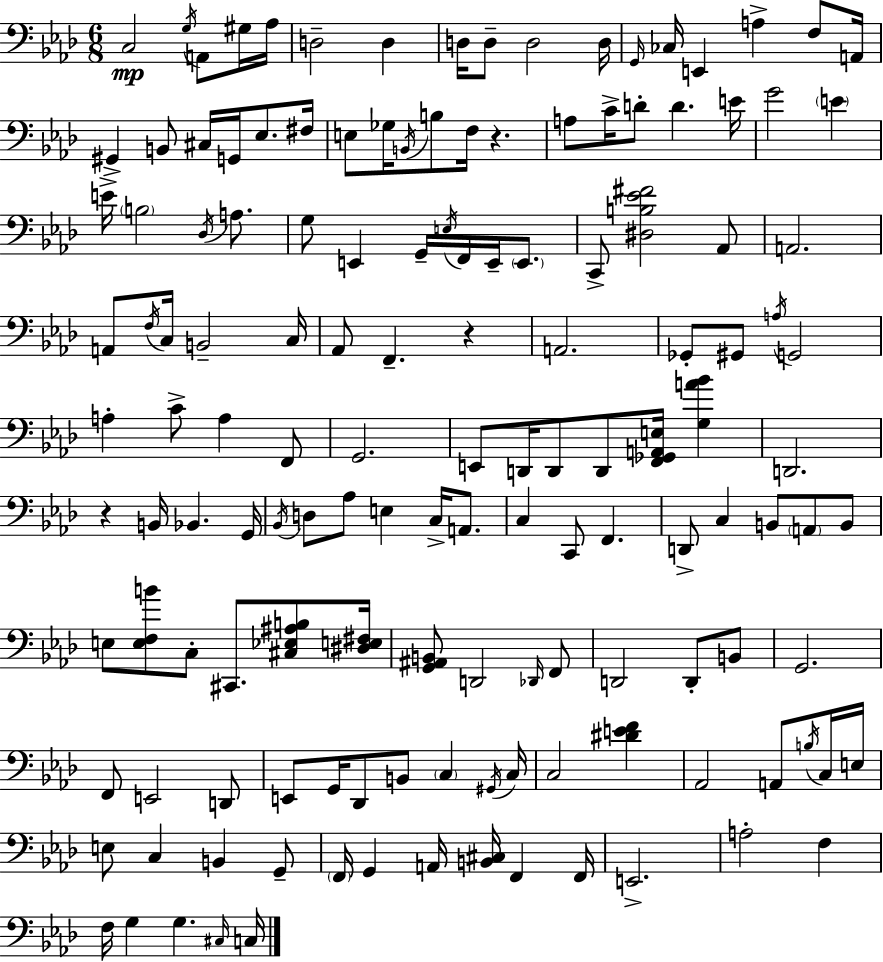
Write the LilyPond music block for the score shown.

{
  \clef bass
  \numericTimeSignature
  \time 6/8
  \key aes \major
  c2\mp \acciaccatura { g16 } a,8 gis16 aes16 | d2-- d4 | d16 d8-- d2 d16 | \grace { g,16 } ces16 e,4 a4-> f8 a,16 | \break gis,4-> b,8 cis16 g,16 ees8. fis16 | e8 ges16 \acciaccatura { b,16 } b8 f16 r4. | a8 c'16-> d'8-. d'4. e'16 | g'2 \parenthesize e'4 | \break e'16-> \parenthesize b2 \acciaccatura { des16 } a8. | g8 e,4 g,16-- \acciaccatura { e16 } f,16 e,16-- \parenthesize e,8. | c,8-> <dis b ees' fis'>2 aes,8 | a,2. | \break a,8 \acciaccatura { f16 } c16 b,2-- c16 | aes,8 f,4.-- r4 | a,2. | ges,8-. gis,8 \acciaccatura { a16 } g,2 | \break a4-. c'8-> a4 f,8 | g,2. | e,8 d,16 d,8 d,8 <f, ges, a, e>16 <g a' bes'>4 | d,2. | \break r4 b,16 bes,4. g,16 | \acciaccatura { bes,16 } d8 aes8 e4 c16-> a,8. | c4 c,8 f,4. | d,8-> c4 b,8 \parenthesize a,8 b,8 | \break e8 <e f b'>8 c8-. cis,8. <cis ees ais b>8 <dis e fis>16 | <g, ais, b,>8 d,2 \grace { des,16 } f,8 | d,2 d,8-. b,8 | g,2. | \break f,8 e,2 d,8 | e,8 g,16 des,8 b,8 \parenthesize c4 \acciaccatura { gis,16 } c16 | c2 <dis' e' f'>4 | aes,2 a,8 \acciaccatura { b16 } c16 e16 | \break e8 c4 b,4 g,8-- | \parenthesize f,16 g,4 a,16 <b, cis>16 f,4 f,16 | e,2.-> | a2-. f4 | \break f16 g4 g4. \grace { cis16 } c16 | \bar "|."
}